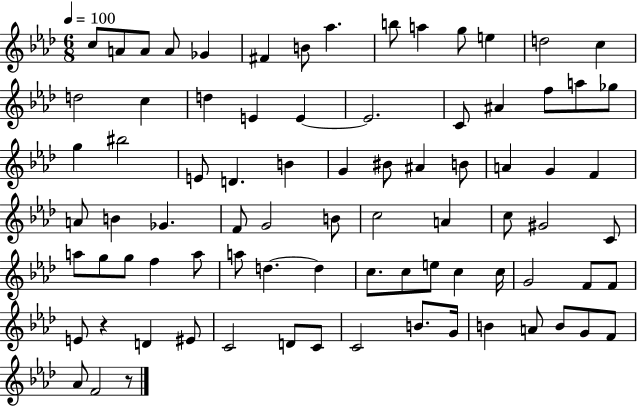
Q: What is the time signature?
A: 6/8